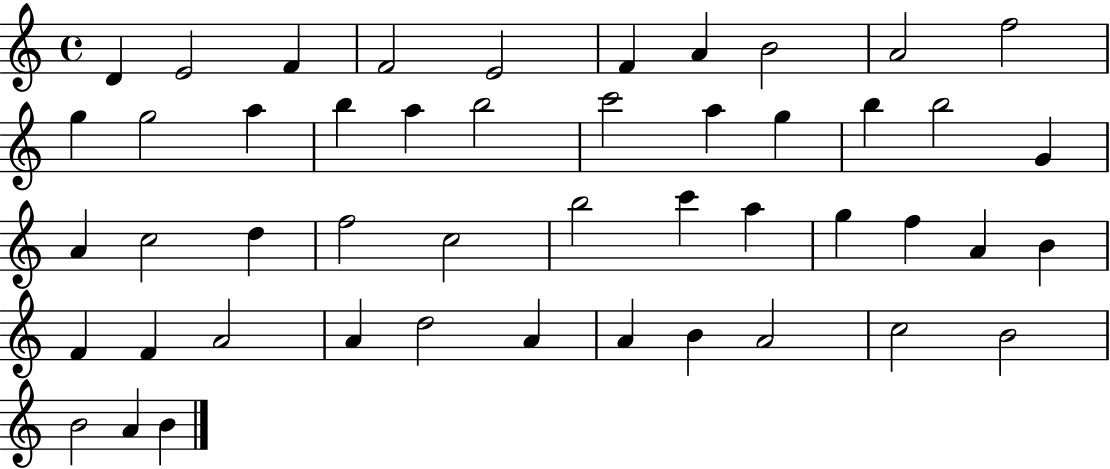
D4/q E4/h F4/q F4/h E4/h F4/q A4/q B4/h A4/h F5/h G5/q G5/h A5/q B5/q A5/q B5/h C6/h A5/q G5/q B5/q B5/h G4/q A4/q C5/h D5/q F5/h C5/h B5/h C6/q A5/q G5/q F5/q A4/q B4/q F4/q F4/q A4/h A4/q D5/h A4/q A4/q B4/q A4/h C5/h B4/h B4/h A4/q B4/q